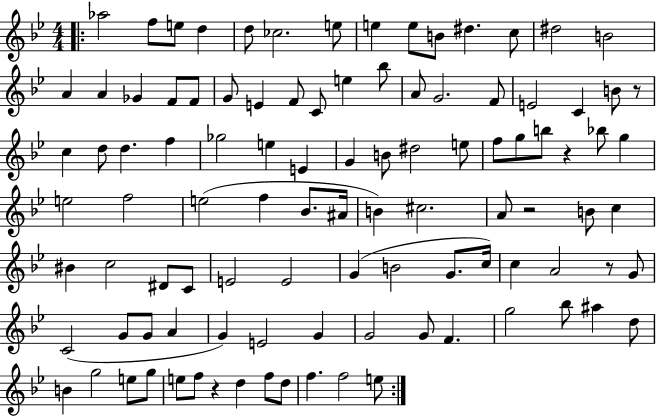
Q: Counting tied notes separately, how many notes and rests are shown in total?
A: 102